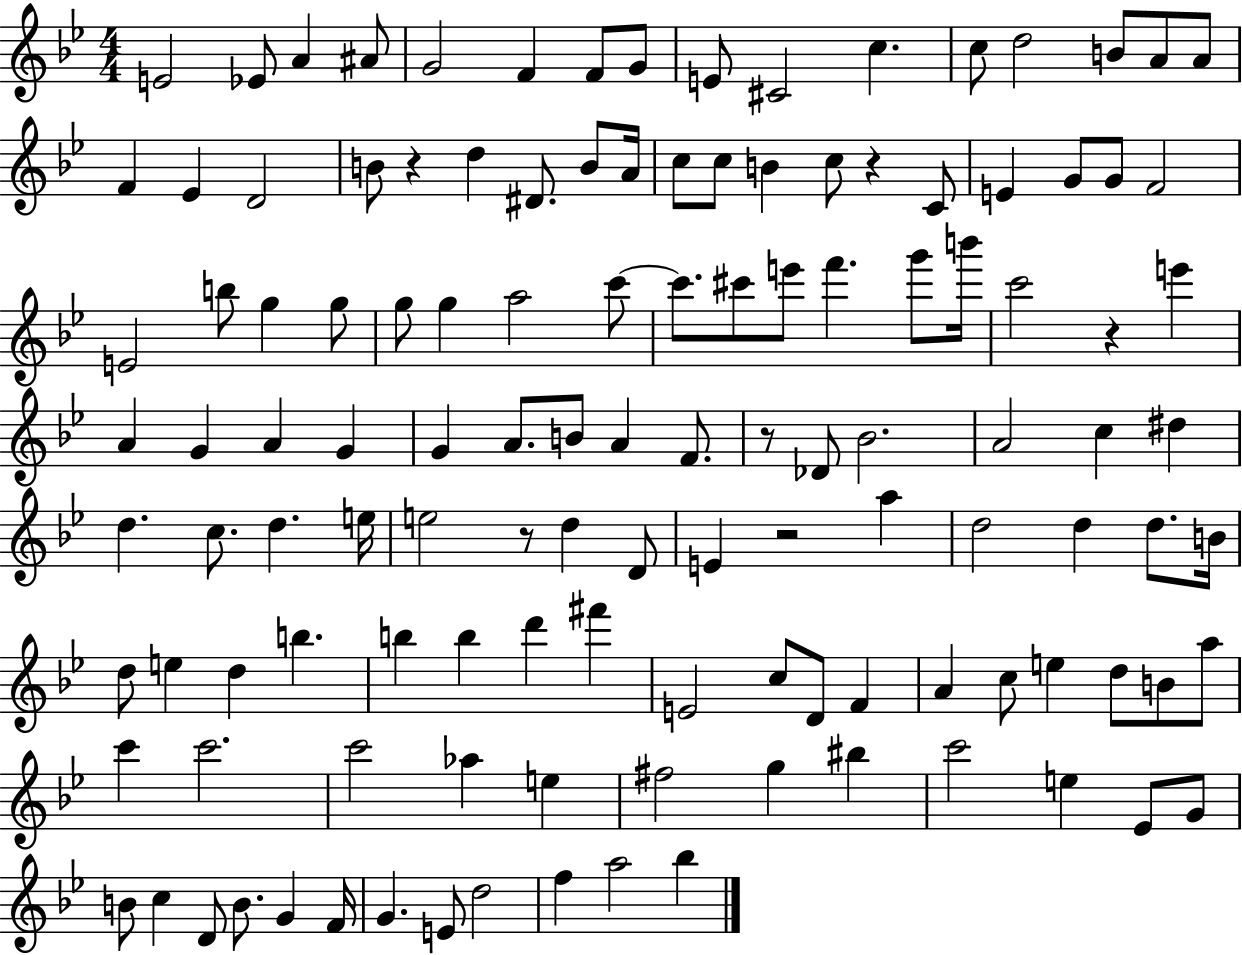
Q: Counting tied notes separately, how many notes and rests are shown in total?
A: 124